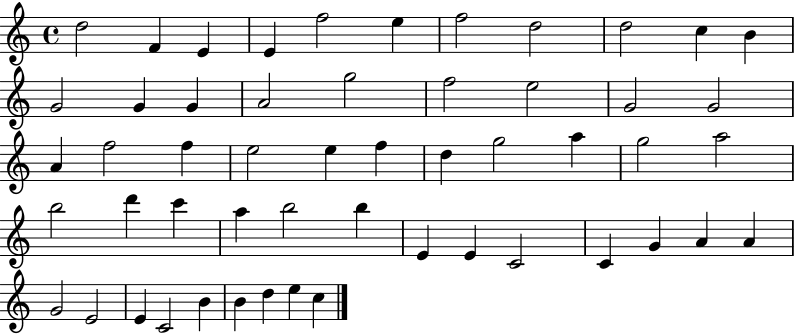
X:1
T:
M:C
L:1/8
K:C
d4 F2 E2 | E2 f4 e2 | f4 d4 | d4 c2 B2 |
G4 G2 G2 | A4 g4 | f4 e4 | G4 G4 |
A2 f4 f2 | e4 e2 f2 | d2 g4 a2 | g4 a4 |
b4 d'2 c'2 | a2 b4 b2 | E2 E2 C4 | C2 G2 A2 A2 |
G4 E4 | E2 C4 B2 | B2 d2 e2 c2 |]